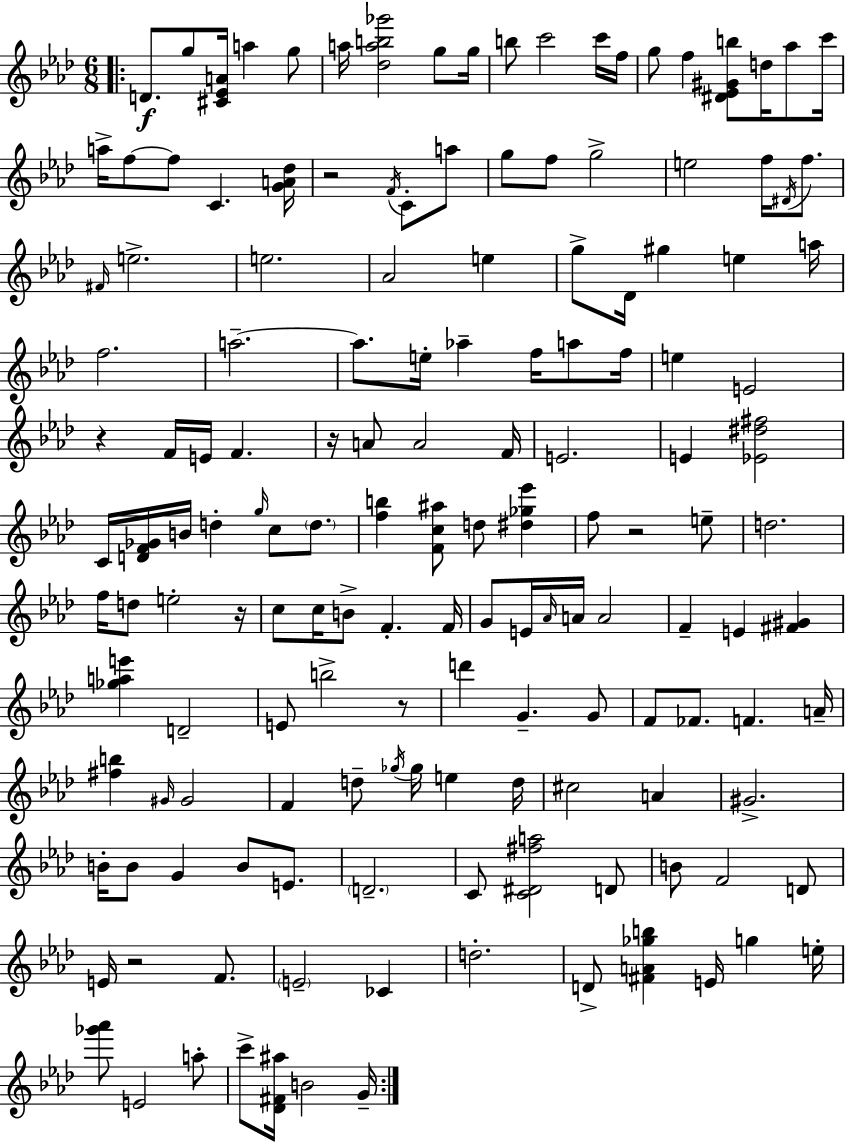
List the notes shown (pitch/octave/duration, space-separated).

D4/e. G5/e [C#4,Eb4,A4]/s A5/q G5/e A5/s [Db5,A5,B5,Gb6]/h G5/e G5/s B5/e C6/h C6/s F5/s G5/e F5/q [D#4,Eb4,G#4,B5]/e D5/s Ab5/e C6/s A5/s F5/e F5/e C4/q. [G4,A4,Db5]/s R/h {F4/s} C4/e A5/e G5/e F5/e G5/h E5/h F5/s {D#4/s} F5/e. {F#4/s} E5/h. E5/h. Ab4/h E5/q G5/e Db4/s G#5/q E5/q A5/s F5/h. A5/h. A5/e. E5/s Ab5/q F5/s A5/e F5/s E5/q E4/h R/q F4/s E4/s F4/q. R/s A4/e A4/h F4/s E4/h. E4/q [Eb4,D#5,F#5]/h C4/s [D4,F4,Gb4]/s B4/s D5/q {G5/s} C5/e D5/e. [F5,B5]/q [F4,C5,A#5]/e D5/e [D#5,Gb5,Eb6]/q F5/e R/h E5/e D5/h. F5/s D5/e E5/h R/s C5/e C5/s B4/e F4/q. F4/s G4/e E4/s {Ab4/s} A4/s A4/h F4/q E4/q [F#4,G#4]/q [Gb5,A5,E6]/q D4/h E4/e B5/h R/e D6/q G4/q. G4/e F4/e Fb4/e. F4/q. A4/s [F#5,B5]/q {G#4/s} G#4/h F4/q D5/e {Gb5/s} Gb5/s E5/q D5/s C#5/h A4/q G#4/h. B4/s B4/e G4/q B4/e E4/e. D4/h. C4/e [C4,D#4,F#5,A5]/h D4/e B4/e F4/h D4/e E4/s R/h F4/e. E4/h Cb4/q D5/h. D4/e [F#4,A4,Gb5,B5]/q E4/s G5/q E5/s [Gb6,Ab6]/e E4/h A5/e C6/e [Db4,F#4,A#5]/s B4/h G4/s